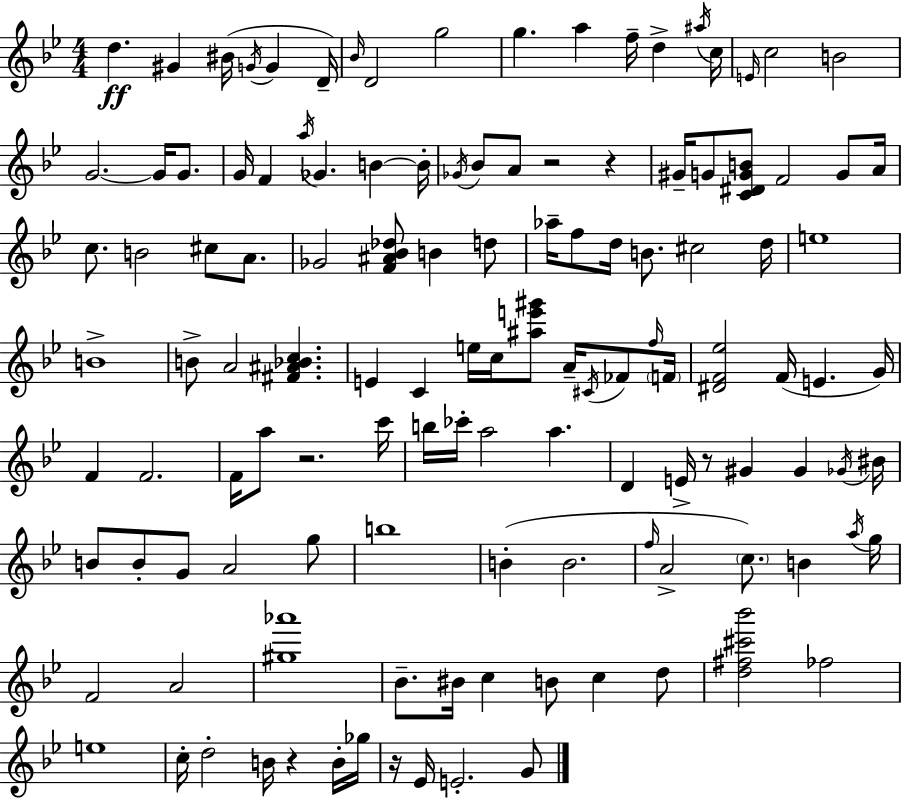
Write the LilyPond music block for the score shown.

{
  \clef treble
  \numericTimeSignature
  \time 4/4
  \key bes \major
  d''4.\ff gis'4 bis'16( \acciaccatura { g'16 } g'4 d'16--) | \grace { bes'16 } d'2 g''2 | g''4. a''4 f''16-- d''4-> \acciaccatura { ais''16 } c''16 | \grace { e'16 } c''2 b'2 | \break g'2.~ g'16 g'8. | g'16 f'4 \acciaccatura { a''16 } ges'4. b'4~ b'16-. | \acciaccatura { ges'16 } bes'8 a'8 r2 r4 | gis'16-- g'8 <c' dis' g' b'>8 f'2 g'8 a'16 | \break c''8. b'2 cis''8 a'8. | ges'2 <f' ais' bes' des''>8 b'4 d''8 | aes''16-- f''8 d''16 b'8. cis''2 d''16 | e''1 | \break b'1-> | b'8-> a'2 <fis' ais' bes' c''>4. | e'4 c'4 e''16 c''16 <ais'' e''' gis'''>8 a'16-- \acciaccatura { cis'16 } fes'8 \grace { f''16 } \parenthesize f'16 | <dis' f' ees''>2 f'16( e'4. g'16) | \break f'4 f'2. | f'16 a''8 r2. c'''16 | b''16 ces'''16-. a''2 a''4. | d'4 e'16-> r8 gis'4 gis'4 \acciaccatura { ges'16 } bis'16 | \break b'8 b'8-. g'8 a'2 g''8 | b''1 | b'4-.( b'2. | \grace { f''16 } a'2-> \parenthesize c''8.) b'4 \acciaccatura { a''16 } g''16 | \break f'2 a'2 | <gis'' aes'''>1 | bes'8.-- bis'16 c''4 b'8 c''4 d''8 | <d'' fis'' cis''' bes'''>2 fes''2 | \break e''1 | c''16-. d''2-. b'16 r4 b'16-. ges''16 | r16 ees'16 e'2.-. g'8 | \bar "|."
}